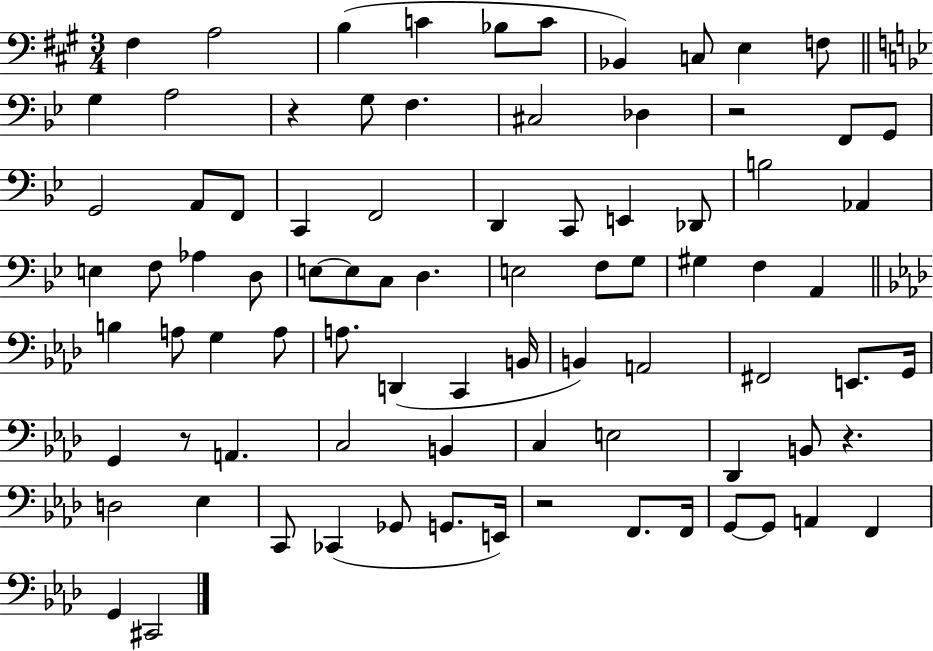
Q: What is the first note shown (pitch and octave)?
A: F#3